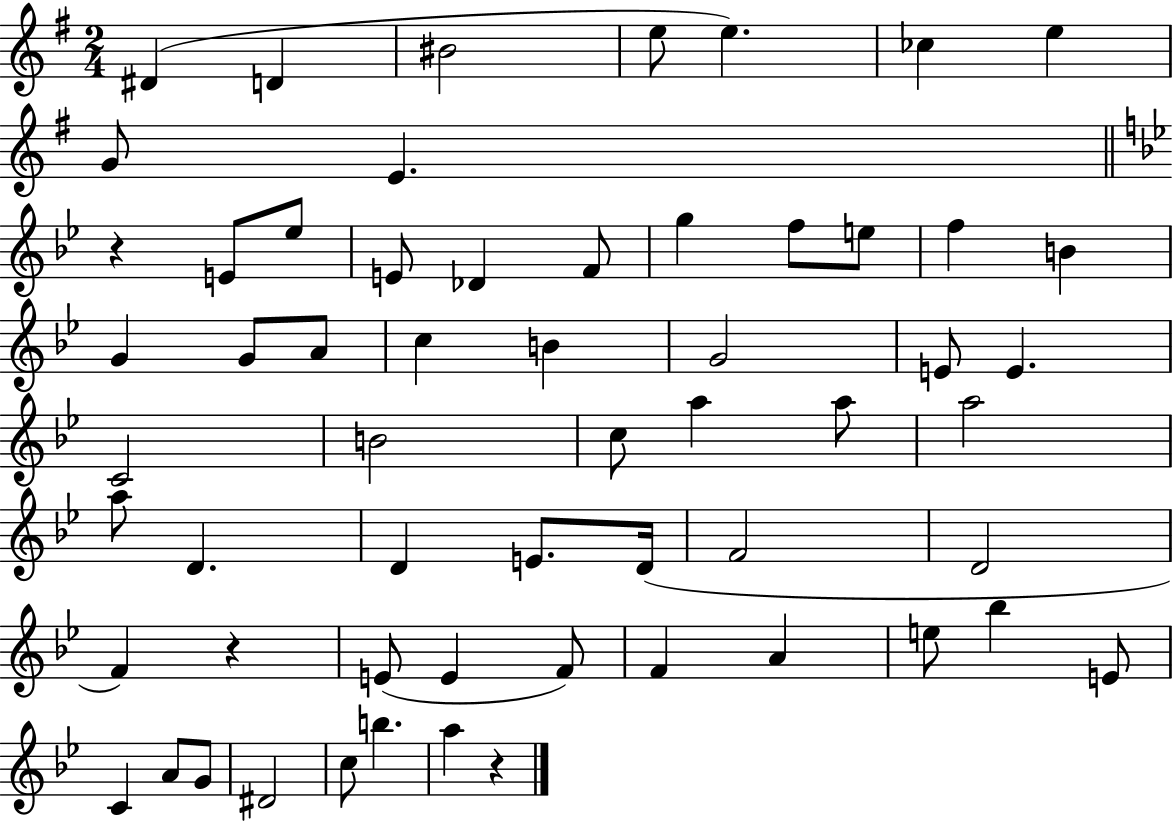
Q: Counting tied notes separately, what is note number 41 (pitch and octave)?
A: F4